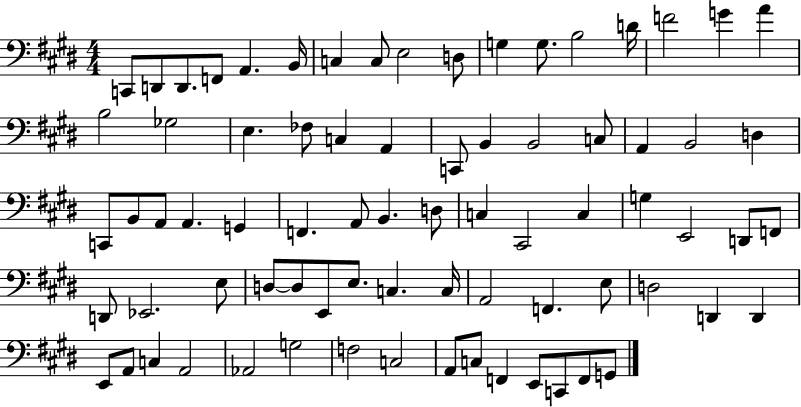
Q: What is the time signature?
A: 4/4